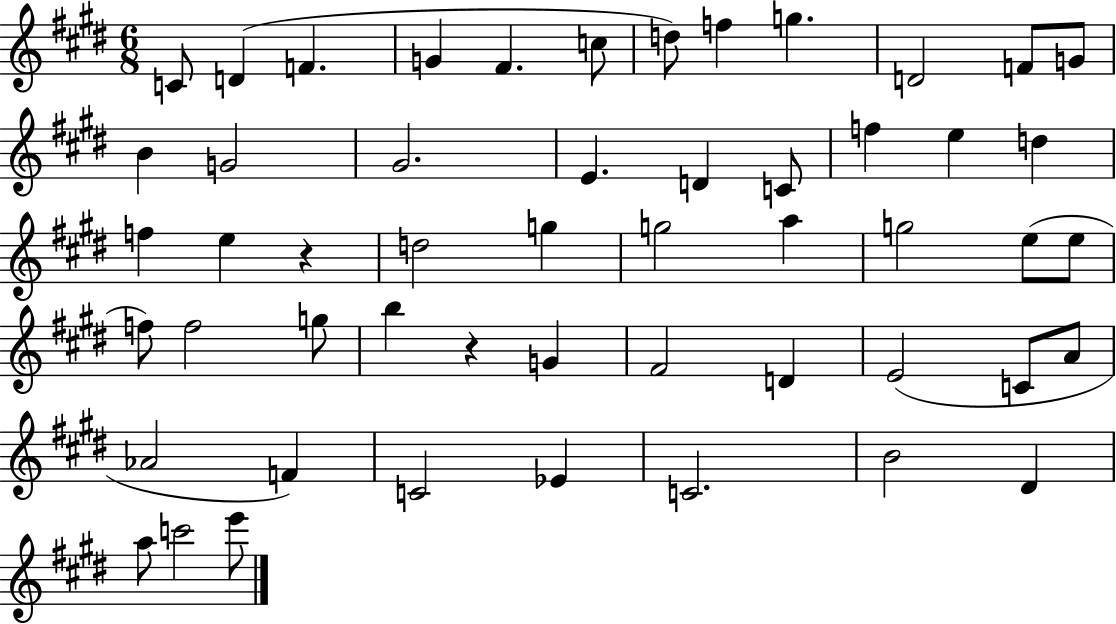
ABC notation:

X:1
T:
M:6/8
L:1/8
K:E
=C (=D2 =F3 | =G2 F3 =c | =d) =f2 =g3 | =D4 =F =G |
B2 =G4 | G6 | E3 =D2 =C | =f2 e2 =d2 |
=f2 e2 z2 | =d4 =g2 | =g4 a2 | =g4 (e e |
=f) =f4 =g | b2 z2 =G2 | F4 =D2 | (E4 =C A |
_A4 =F2) | =C4 _E2 | =C6 | B4 D2 |
a =c'4 e' |]